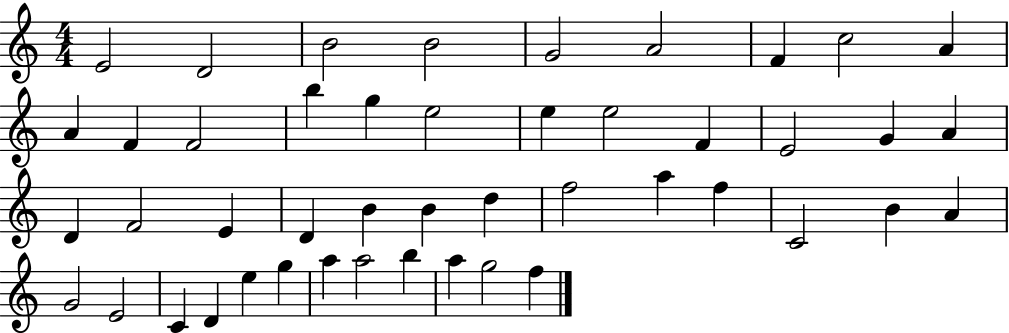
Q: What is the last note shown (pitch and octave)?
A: F5